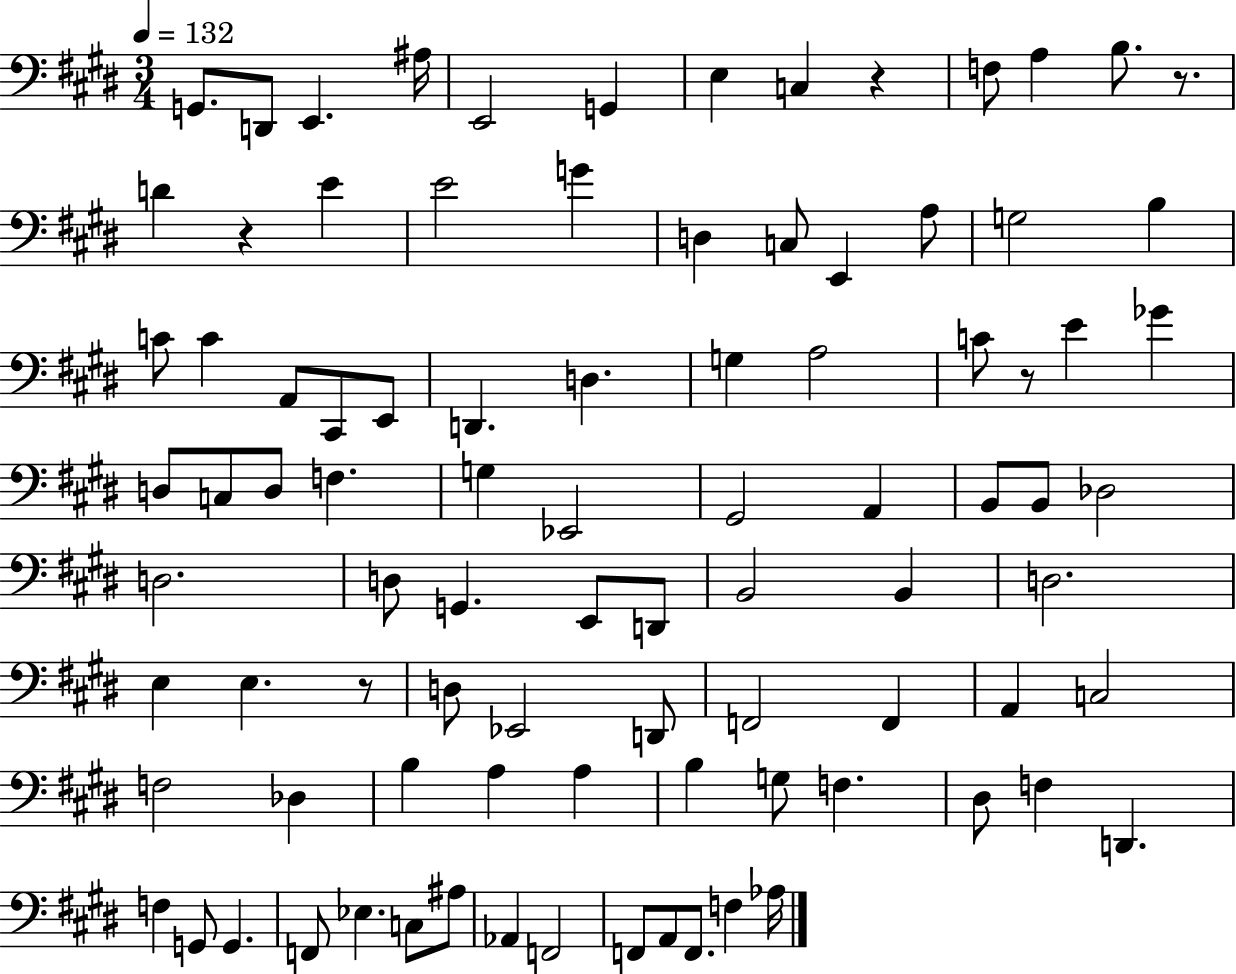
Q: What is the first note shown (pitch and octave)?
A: G2